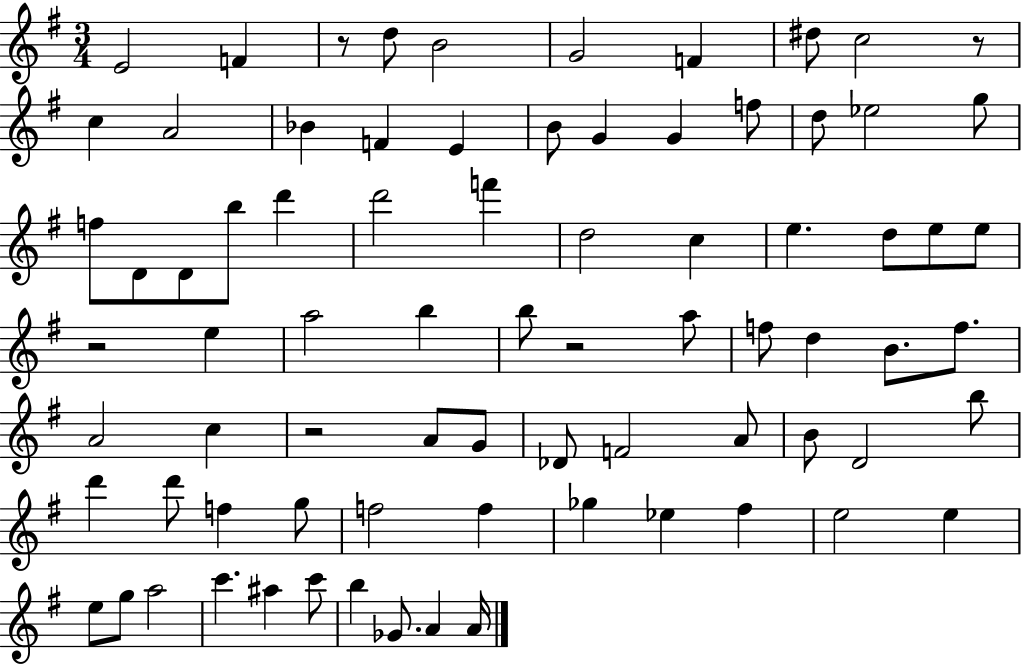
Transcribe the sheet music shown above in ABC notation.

X:1
T:
M:3/4
L:1/8
K:G
E4 =F2 | z d B4 | G4 =F2 | ^d c4 z |
c2 A4 | _B2 =F2 E2 | B G2 G2 =f | d _e4 g |
=f D D b d'2 | d'4 =f'2 | d4 c2 | e3 d e e |
z4 e2 | a4 b2 | b z4 a | =f d2 B3/2 =f3/2 |
A4 c2 | z4 A G | _D =F4 A | B D4 b |
d'2 d' =f2 g | =f4 =f2 | _g2 _e2 f2 | e4 e2 |
e g a4 | c'3 ^a2 c' | b2 _G3/2 A2 A/2 |]